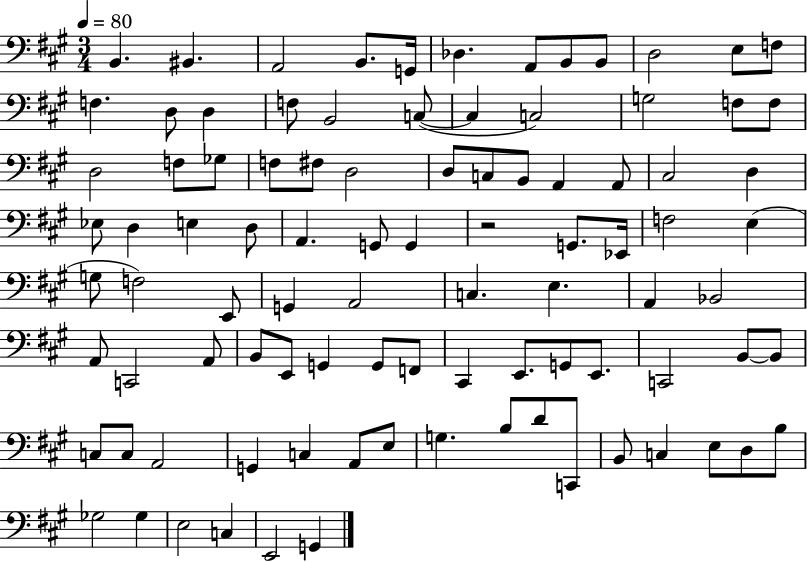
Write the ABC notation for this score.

X:1
T:
M:3/4
L:1/8
Q:1/4=80
K:A clef=bass
B,,3 ^B,,3 | A,,4 B,,3/2 =G,,/2 | _D,3 A,, B,, B,, | D,4 E, =F, |
=F,3 D, D,2 | =F, B,,4 (=C,- | =C,2 =C,4) | =G,4 =F, =F, |
D,4 =F, _G, | =F, ^F, D,4 | D, =C, B,, A,,2 A,, | C,4 D,2 |
_E, D,2 =E,2 D, | A,,3 =G,, =G,,2 | z4 =G,,3/2 _E,,/2 | =F,4 (E,2 |
=G, =F,4) E,, | =G,,2 A,,4 | =C,3 E,3 | A,,2 _B,,4 |
A,, =C,,4 A,, | B,, E,, =G,,2 =G,, =F,, | C,,2 E,,3/2 =G,, E,,3/2 | =C,,4 B,,- B,, |
=C, =C, A,,4 | =G,,2 =C,2 A,, E, | =G,3 B, D =C,, | B,, =C,2 E, D, B, |
_G,4 _G,2 | E,4 =C,2 | E,,4 =G,,2 |]